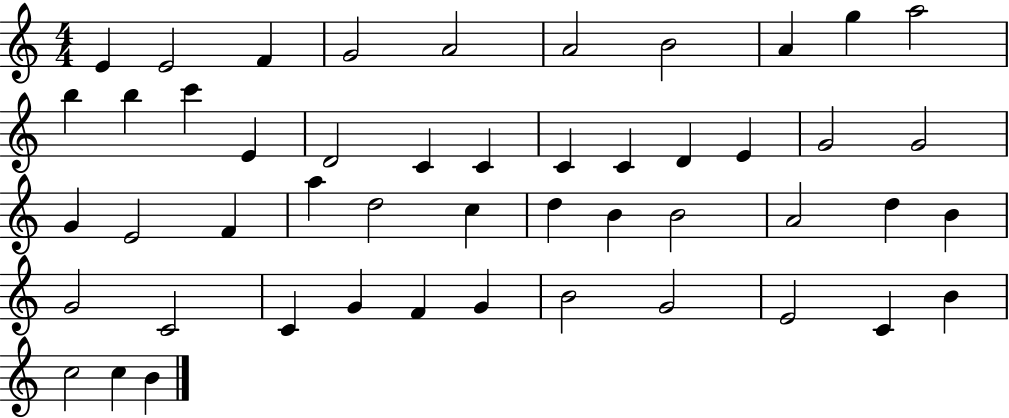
{
  \clef treble
  \numericTimeSignature
  \time 4/4
  \key c \major
  e'4 e'2 f'4 | g'2 a'2 | a'2 b'2 | a'4 g''4 a''2 | \break b''4 b''4 c'''4 e'4 | d'2 c'4 c'4 | c'4 c'4 d'4 e'4 | g'2 g'2 | \break g'4 e'2 f'4 | a''4 d''2 c''4 | d''4 b'4 b'2 | a'2 d''4 b'4 | \break g'2 c'2 | c'4 g'4 f'4 g'4 | b'2 g'2 | e'2 c'4 b'4 | \break c''2 c''4 b'4 | \bar "|."
}